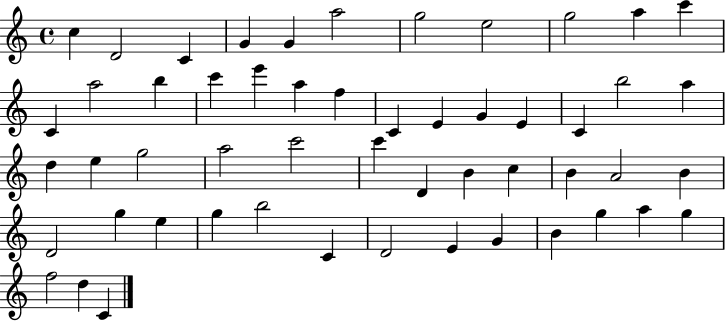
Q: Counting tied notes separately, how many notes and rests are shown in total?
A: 53